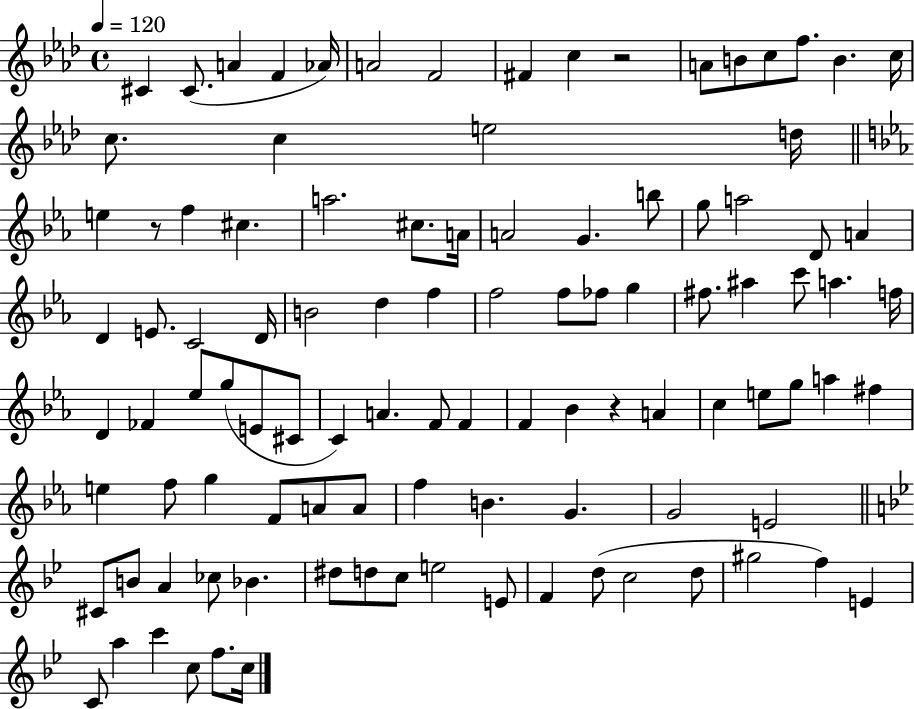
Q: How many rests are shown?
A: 3